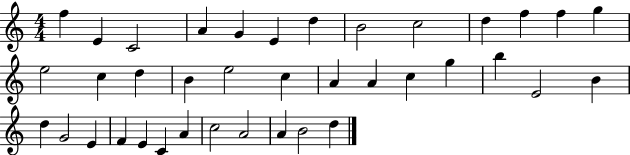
F5/q E4/q C4/h A4/q G4/q E4/q D5/q B4/h C5/h D5/q F5/q F5/q G5/q E5/h C5/q D5/q B4/q E5/h C5/q A4/q A4/q C5/q G5/q B5/q E4/h B4/q D5/q G4/h E4/q F4/q E4/q C4/q A4/q C5/h A4/h A4/q B4/h D5/q